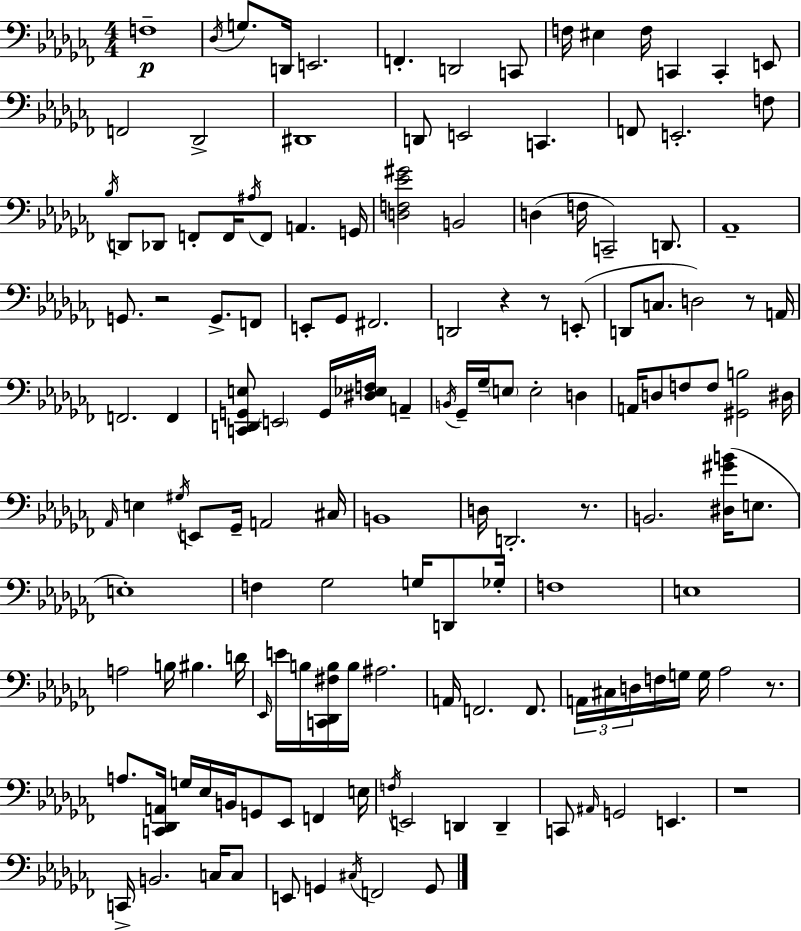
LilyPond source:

{
  \clef bass
  \numericTimeSignature
  \time 4/4
  \key aes \minor
  f1--\p | \acciaccatura { des16 } g8. d,16 e,2. | f,4.-. d,2 c,8 | f16 eis4 f16 c,4 c,4-. e,8 | \break f,2 des,2-> | dis,1 | d,8 e,2 c,4. | f,8 e,2.-. f8 | \break \acciaccatura { bes16 } d,8 des,8 f,8-. f,16 \acciaccatura { ais16 } f,8 a,4. g,16 | <d f ees' gis'>2 b,2 | d4( f16 c,2--) d,8. | aes,1-- | \break g,8. r2 g,8.-> f,8 | e,8-. ges,8 fis,2. | d,2 r4 r8 e,8-.( | d,8 c8. d2) r8 a,16 | \break f,2. f,4 | <c, d, g, e>8 \parenthesize e,2 g,16 <dis ees f>16 a,4-- | \acciaccatura { b,16 } ges,16-- ges16-- \parenthesize e8 e2-. d4 | a,16 d8 f8 f8 <gis, b>2 dis16 | \break \grace { aes,16 } e4 \acciaccatura { gis16 } e,8 ges,16-- a,2 cis16 | b,1 | d16 d,2.-. r8. | b,2. <dis gis' b'>16( e8. | \break e1-.) | f4 ges2 g16 d,8 ges16-. | f1 | e1 | \break a2 b16 bis4. d'16 | \grace { ees,16 } e'16 b16 <c, des, fis b>16 b16 ais2. | a,16 f,2. f,8. | \tuplet 3/2 { a,16 cis16 d16 } f16 g16 g16 aes2 r8. | \break a8. <c, des, a,>16 g16 ees16 b,16 g,8 ees,8 f,4 e16 | \acciaccatura { f16 } e,2 d,4 d,4-- | c,8 \grace { ais,16 } g,2 e,4. | r1 | \break c,16-> b,2. c16 c8 | e,8 g,4 \acciaccatura { cis16 } f,2 g,8 | \bar "|."
}